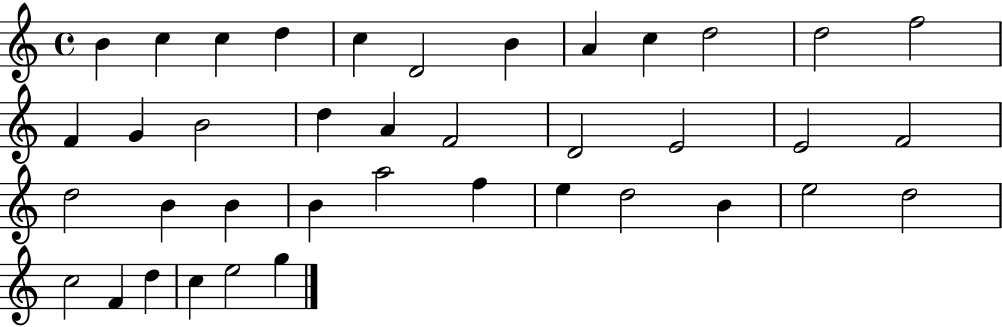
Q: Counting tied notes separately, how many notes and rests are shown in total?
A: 39